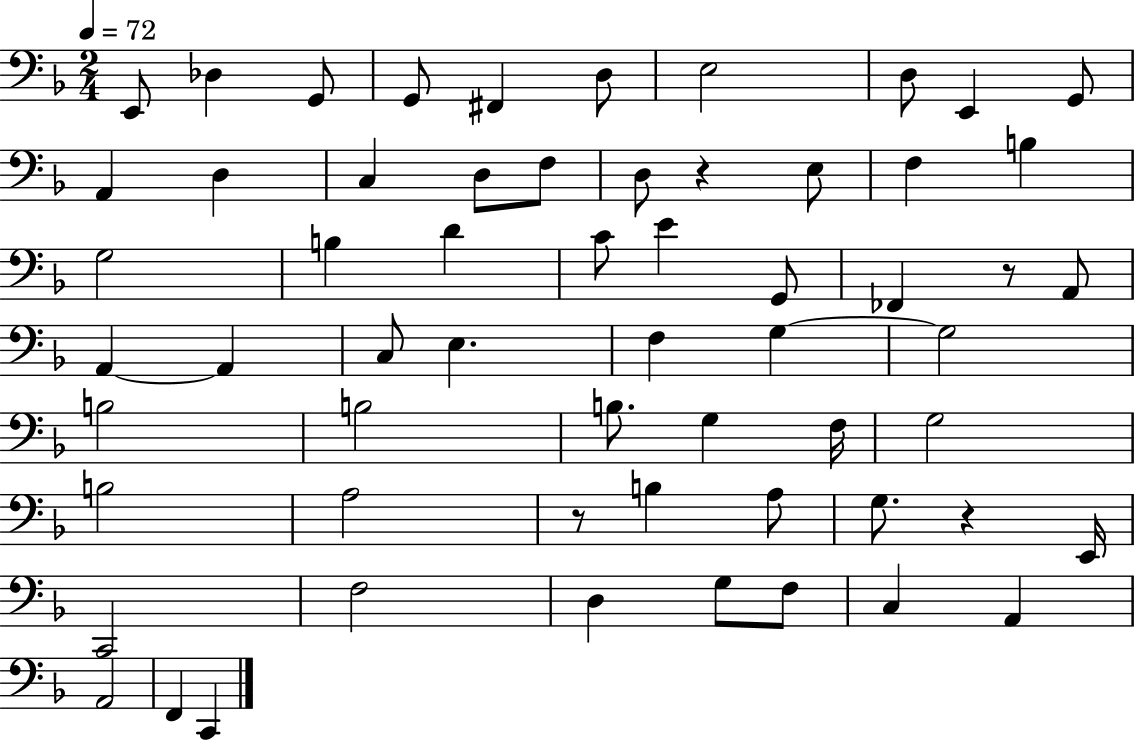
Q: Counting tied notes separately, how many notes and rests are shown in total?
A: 60